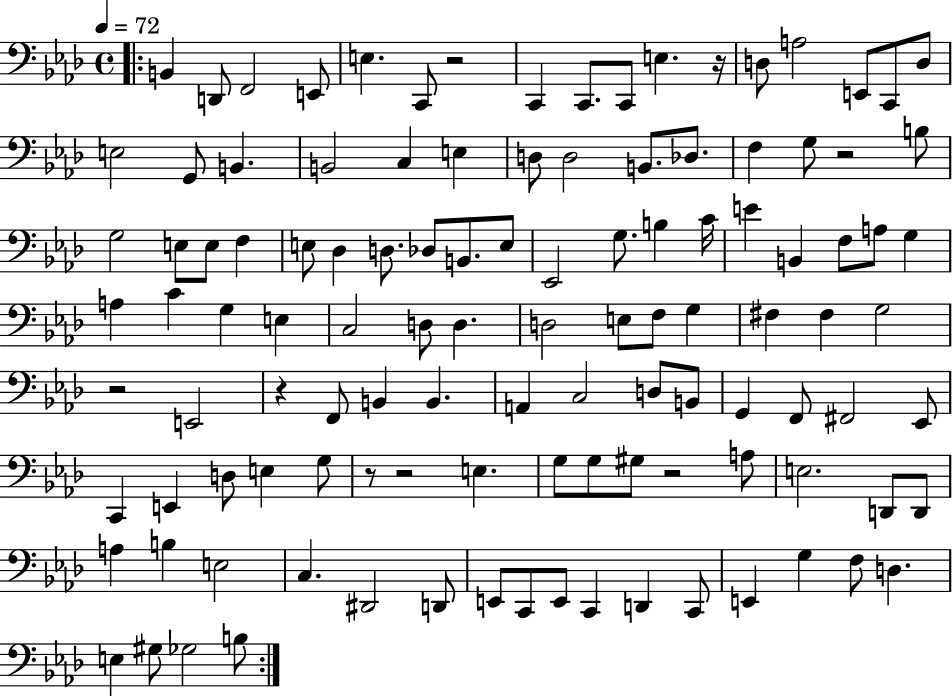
X:1
T:
M:C
L:1/8
Q:1/4=72
K:Ab clef=bass
|: =B,,2 =D,, F,,4 =E,, | =E,3 C,, z4 | C,,2 C,,3/2 C,, =E,3 z/2 | =D, =A,4 =E,, C,, =D, |
=E,4 G,, =B,,3 | =B,,4 C,2 =E,2 | =D, =D,4 =B,,3/2 _D,3/2 | F,2 G, z4 =B, |
G,4 =E, =E, F,2 | =E, D,2 =D,3/2 _D, =B,,3/2 =E, | E,,4 G,3/2 =B,2 C/2 | =E2 =B,,2 F, =A, G,2 |
=A,2 C2 G,2 =E,2 | C,4 =D, =D,3 | =D,4 =E, F, G,2 | ^F,2 ^F,2 G,4 |
z4 =E,,4 | z2 F,, =B,,2 =B,,3 | =A,,2 C,4 =D, =B,, | G,,2 F,, ^F,,4 E,, |
C,,2 =E,,2 =D, =E,2 G, | z z4 =E,3 | G, G, ^G, z4 =A, | =E,6 =D,, =D,, |
=A,2 =B,2 =E,4 | C,3 ^D,,4 =D,, | =E,, C,, =E,, C,,2 =D,,2 C,, | =E,,2 G,2 F, =D,3 |
=E,2 ^G, _G,4 =B, :|